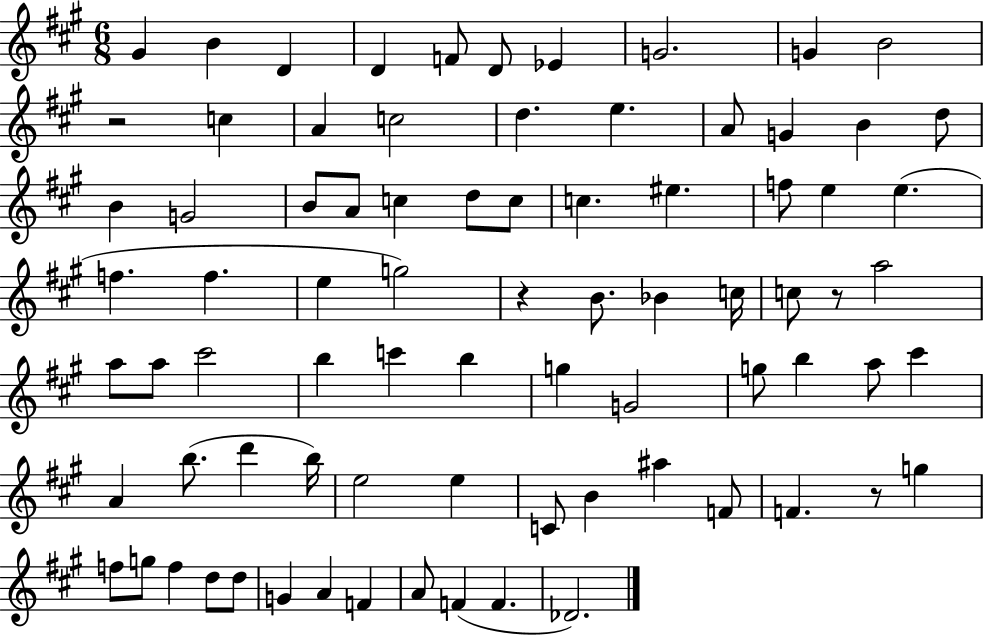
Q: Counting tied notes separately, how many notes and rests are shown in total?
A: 80